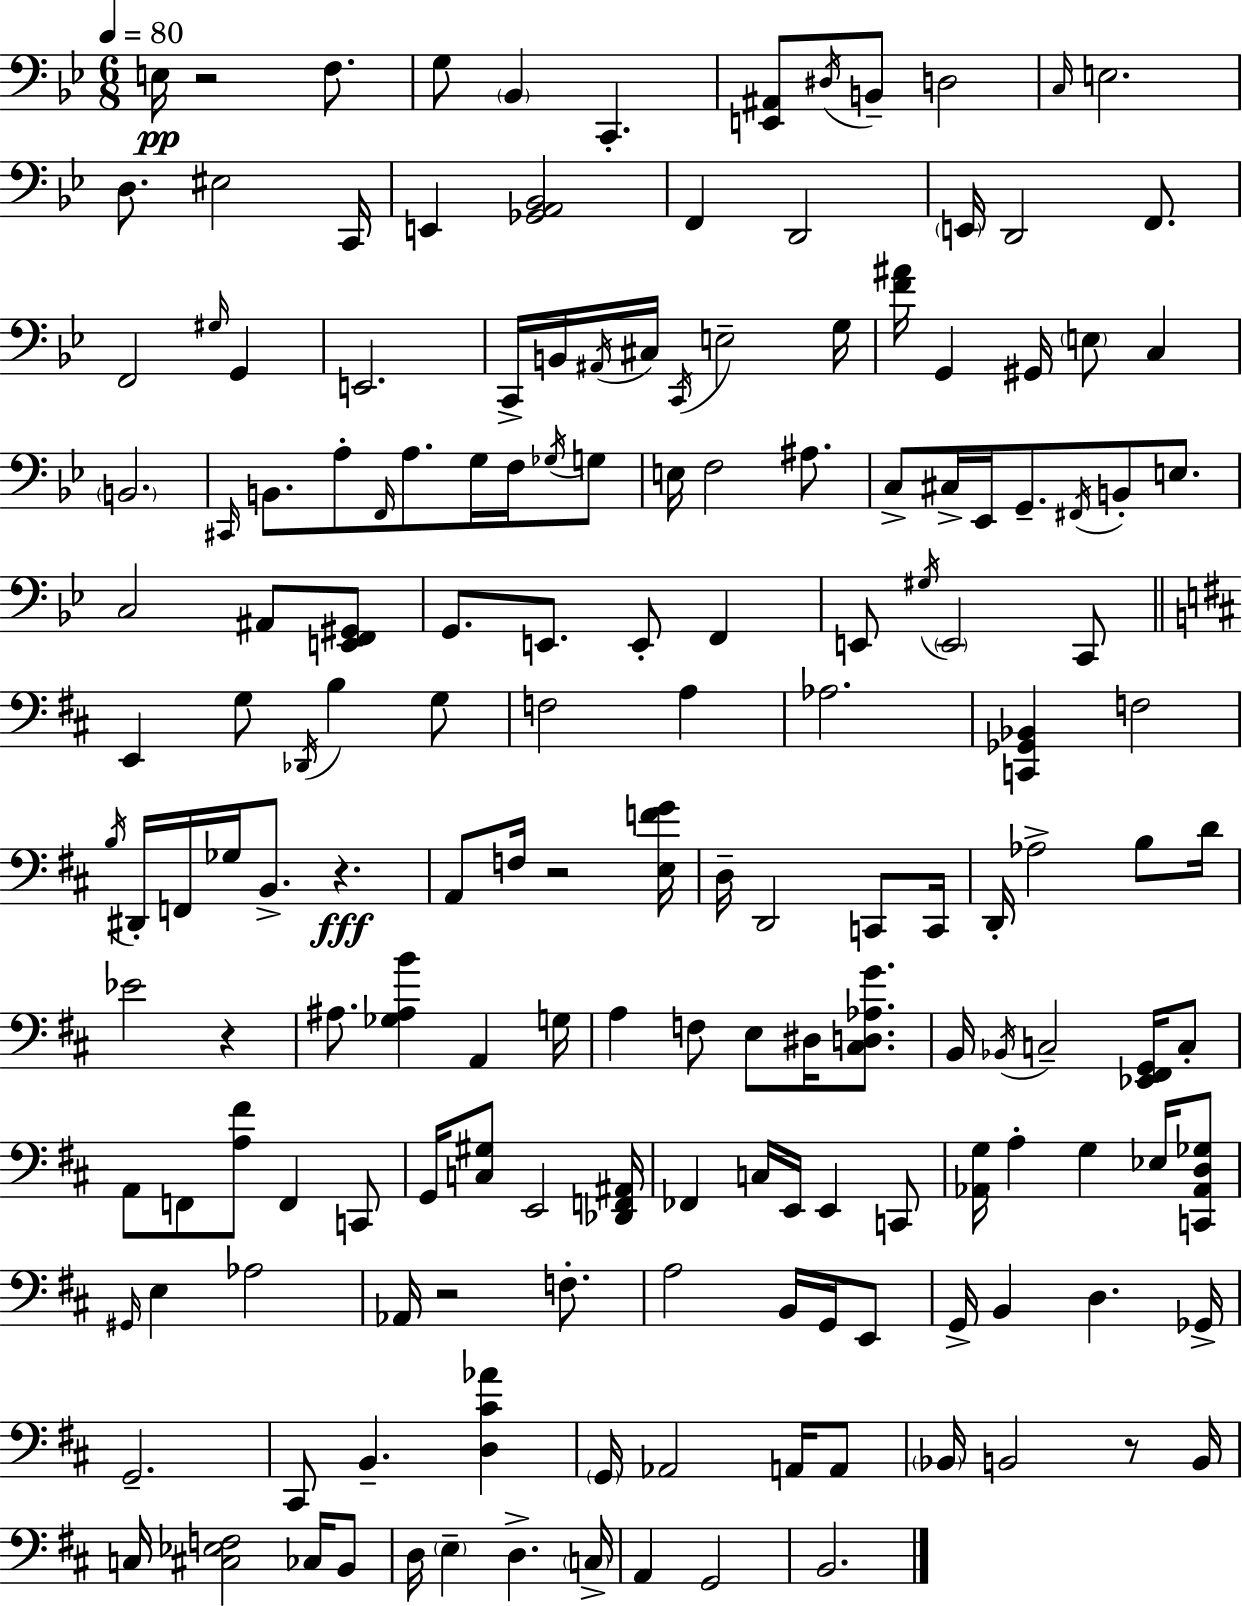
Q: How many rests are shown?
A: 6